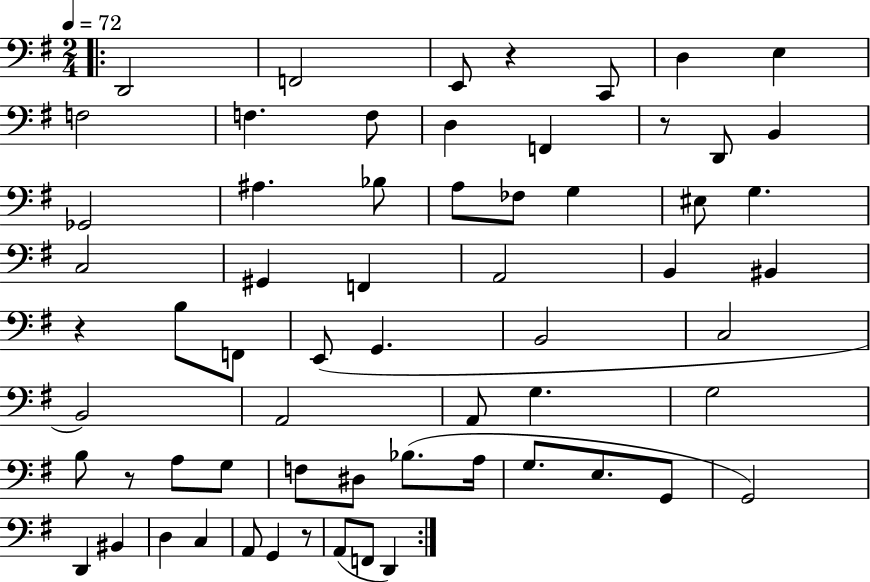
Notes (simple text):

D2/h F2/h E2/e R/q C2/e D3/q E3/q F3/h F3/q. F3/e D3/q F2/q R/e D2/e B2/q Gb2/h A#3/q. Bb3/e A3/e Fb3/e G3/q E#3/e G3/q. C3/h G#2/q F2/q A2/h B2/q B#2/q R/q B3/e F2/e E2/e G2/q. B2/h C3/h B2/h A2/h A2/e G3/q. G3/h B3/e R/e A3/e G3/e F3/e D#3/e Bb3/e. A3/s G3/e. E3/e. G2/e G2/h D2/q B#2/q D3/q C3/q A2/e G2/q R/e A2/e F2/e D2/q